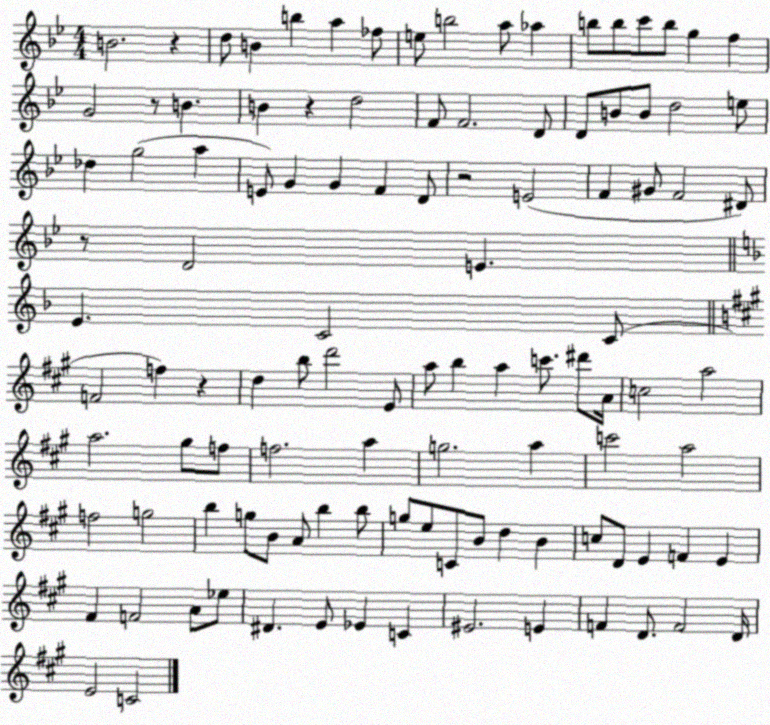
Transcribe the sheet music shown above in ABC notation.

X:1
T:
M:4/4
L:1/8
K:Bb
=B6 z2 | d =B2 =b2 a2 _f | =e =b4 a _a2 | =b =b c' =b g2 f2 |
G4 z =B3 | =B2 z2 d4 | F F6 D | D =B =B d4 =e |
_d2 (g4 a2 | =E) G2 G2 F2 D | z4 (=E4 | F2 ^G F4 ^D) |
z D4 =E3 ||
K:F
E3 C4 (C ||
K:A
=F4 =f2) z2 | d2 b d'4 E | a b2 a2 =c'3/2 ^d' A/2 | =c4 a4 |
a6 g =f | =f6 a2 | =g6 a2 | =c'4 a4 |
=f4 =g4 | b2 =g B A b2 b | =g e =C B d2 B2 | =c D E2 =F2 E2 |
F2 =F4 A _e | ^D3 E _E2 =C2 | ^E6 =E2 | =F2 D3/2 =F4 D/2 |
E4 =C4 |]